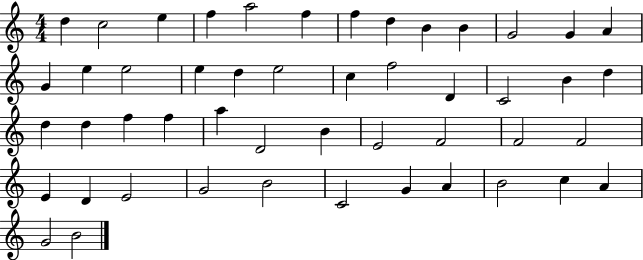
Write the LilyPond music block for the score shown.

{
  \clef treble
  \numericTimeSignature
  \time 4/4
  \key c \major
  d''4 c''2 e''4 | f''4 a''2 f''4 | f''4 d''4 b'4 b'4 | g'2 g'4 a'4 | \break g'4 e''4 e''2 | e''4 d''4 e''2 | c''4 f''2 d'4 | c'2 b'4 d''4 | \break d''4 d''4 f''4 f''4 | a''4 d'2 b'4 | e'2 f'2 | f'2 f'2 | \break e'4 d'4 e'2 | g'2 b'2 | c'2 g'4 a'4 | b'2 c''4 a'4 | \break g'2 b'2 | \bar "|."
}